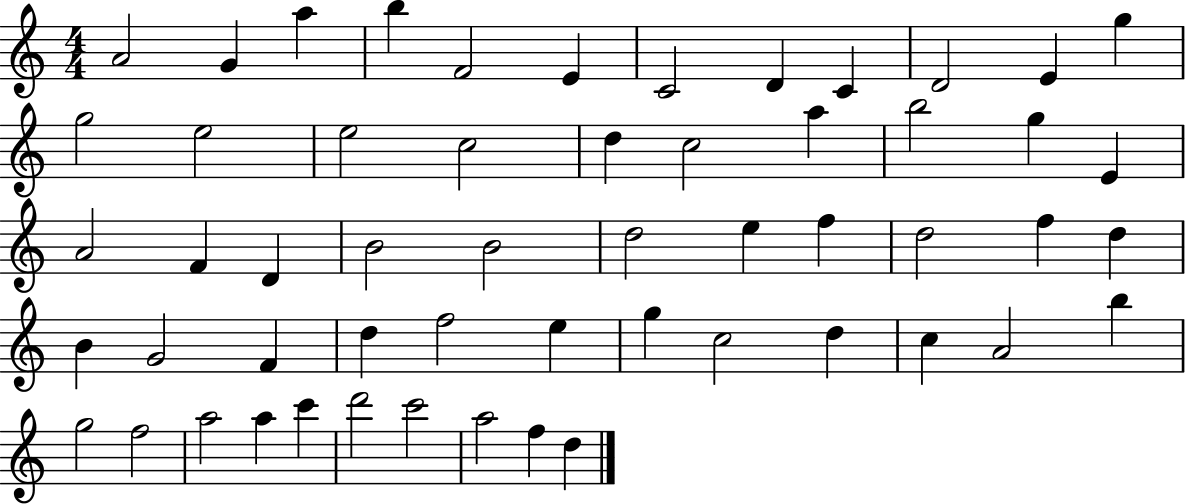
A4/h G4/q A5/q B5/q F4/h E4/q C4/h D4/q C4/q D4/h E4/q G5/q G5/h E5/h E5/h C5/h D5/q C5/h A5/q B5/h G5/q E4/q A4/h F4/q D4/q B4/h B4/h D5/h E5/q F5/q D5/h F5/q D5/q B4/q G4/h F4/q D5/q F5/h E5/q G5/q C5/h D5/q C5/q A4/h B5/q G5/h F5/h A5/h A5/q C6/q D6/h C6/h A5/h F5/q D5/q